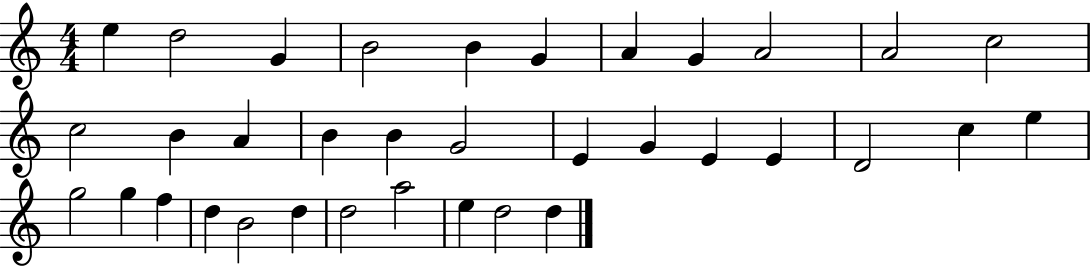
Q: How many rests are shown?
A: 0